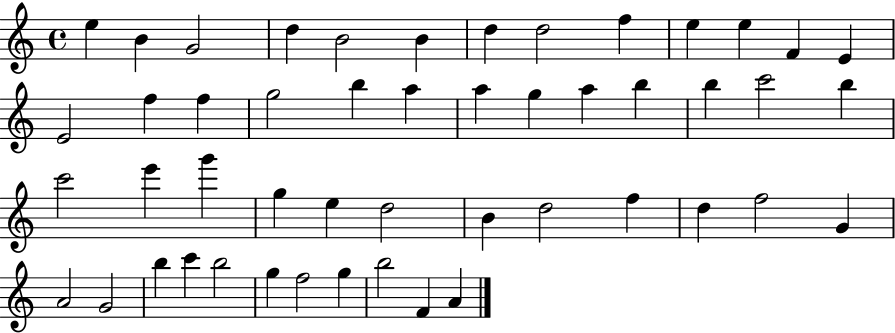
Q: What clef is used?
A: treble